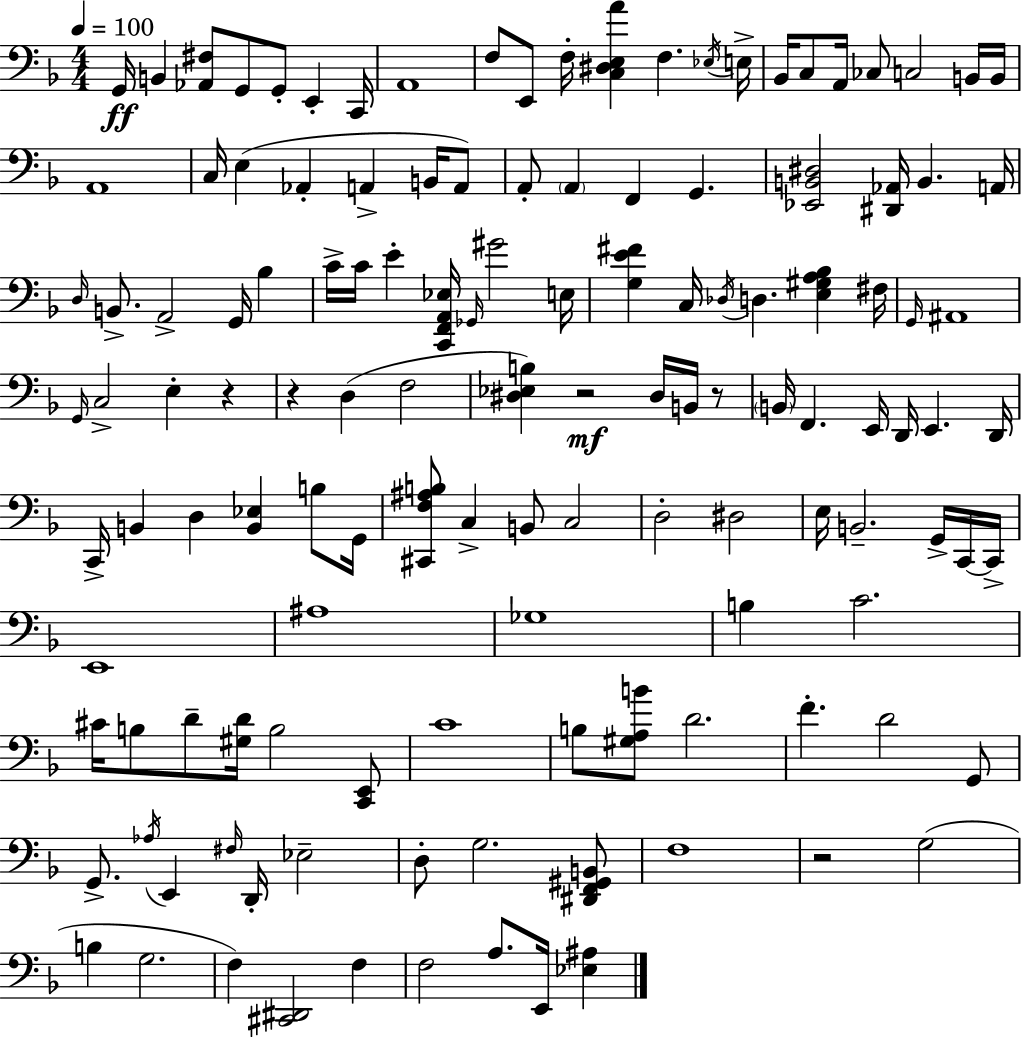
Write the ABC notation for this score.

X:1
T:
M:4/4
L:1/8
Q:1/4=100
K:Dm clef=bass
!ff!G,,/2 =B,,2 [_A,,^F,] G,, .G,, .E,,2 C,,/2 | A,,8 | F, E,, .F,/2 [C,^D,E,A]2 F,3 {/_E,/2} !accent!=E,/2 | B,,/2 C, A,,/2 _C, =C,4 =B,,/2 =B,,/2 |
A,,8 | C,/2 (E,2 ._A,,2 !accent!=A,,2 =B,,/2 =A,,) | .A,, A,,2 F,,2 G,,3 | [_E,,=B,,^D,]4 [^D,,_A,,]/2 =B,,3 =A,,/2 |
{D,/2} !accent!=B,,3/2 !accent!A,,4 G,,/2 _B,2 | !accent!C/2 C/2 .E2 [C,,F,,A,,_E,]/2 {_G,,/2} ^G4 =E,/2 | [G,E^F]2 C,/2 {/_D,/2} =D,3 [E,^G,A,B,]2 ^F,/2 | {G,,/2} ^A,,8 |
{G,,/2} !accent!C,4 .E,2 z2 | z2 (D,2 F,4 | [^D,_E,=B,]2) !mf!z4 ^D,/2 =B,,/2 z | =B,,/2 F,,3 E,,/2 D,,/2 E,,3 D,,/2 |
!accent!C,,/2 =B,,2 D,2 [=B,,_E,]2 =B, G,,/2 | [^C,,F,^A,=B,] !accent!=C,2 =B,, =C,4 | .D,4 ^D,4 | E,/2 !tenuto!=B,,6 !accent!G,,/2 C,,/2- !accent!C,,/2 |
E,,8 | ^A,8 | _G,8 | =B,2 C6 |
^C/2 =B, !tenuto!D [^G,D]/2 =B,4 [=C,,E,,] | C8 | =B, [^G,A,=B] D6 | .F3 D4 G,, |
!accent!G,,3/2 {/_A,/2} E,,2 {^F,/2} .D,,/2 !tenuto!_E,4 | .D, G,6 [^D,,F,,^G,,=B,,] | F,8 | z4 (G,4 |
=B,2 G,6 | F,2) [^C,,^D,,]4 F,2 | F,4 A,3/2 E,,/2 [_E,^A,]2 |]